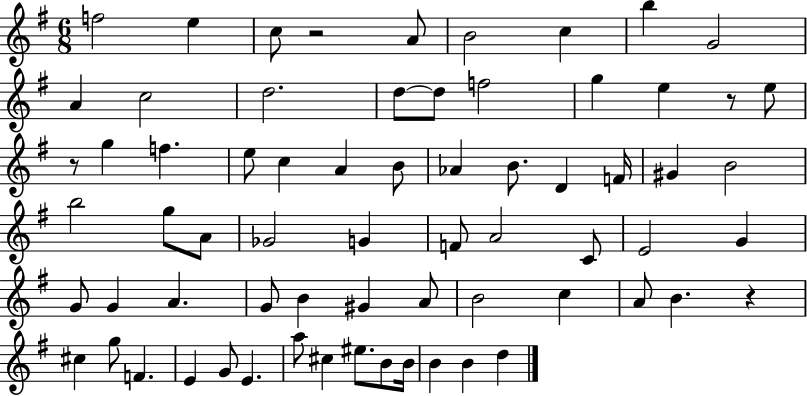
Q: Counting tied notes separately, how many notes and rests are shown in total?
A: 68